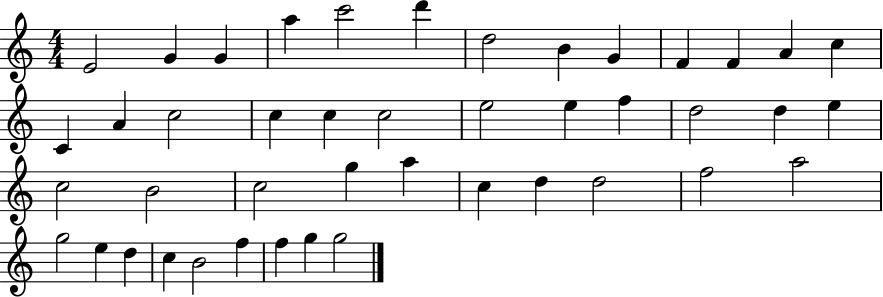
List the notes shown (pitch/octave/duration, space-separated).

E4/h G4/q G4/q A5/q C6/h D6/q D5/h B4/q G4/q F4/q F4/q A4/q C5/q C4/q A4/q C5/h C5/q C5/q C5/h E5/h E5/q F5/q D5/h D5/q E5/q C5/h B4/h C5/h G5/q A5/q C5/q D5/q D5/h F5/h A5/h G5/h E5/q D5/q C5/q B4/h F5/q F5/q G5/q G5/h